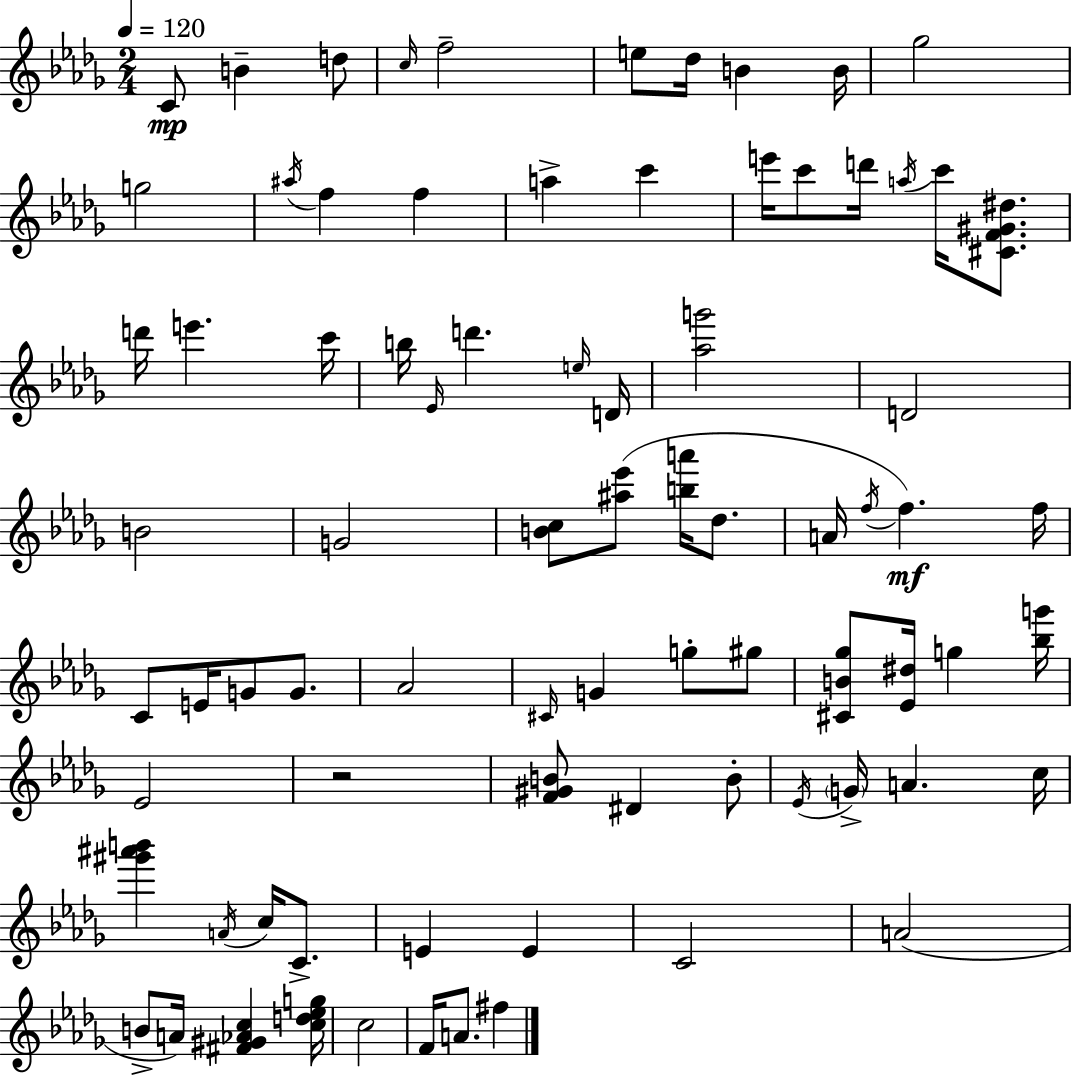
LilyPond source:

{
  \clef treble
  \numericTimeSignature
  \time 2/4
  \key bes \minor
  \tempo 4 = 120
  c'8\mp b'4-- d''8 | \grace { c''16 } f''2-- | e''8 des''16 b'4 b'16 | ges''2 | \break g''2 | \acciaccatura { ais''16 } f''4 f''4 | a''4-> c'''4 | e'''16 c'''8 d'''16 \acciaccatura { a''16 } c'''16 <cis' f' gis' dis''>8. | \break d'''16 e'''4. c'''16 | b''16 \grace { ees'16 } d'''4. \grace { e''16 } d'16 | <aes'' g'''>2 | d'2 | \break b'2 | g'2 | <b' c''>8 <ais'' ees'''>8( <b'' a'''>16 des''8. | a'16 \acciaccatura { f''16 } f''4.\mf) f''16 | \break c'8 e'16 g'8 g'8. | aes'2 | \grace { cis'16 } g'4 g''8-. gis''8 | <cis' b' ges''>8 <ees' dis''>16 g''4 <bes'' g'''>16 | \break ees'2 | r2 | <f' gis' b'>8 dis'4 b'8-. | \acciaccatura { ees'16 } \parenthesize g'16-> a'4. c''16 | \break <gis''' ais''' b'''>4 \acciaccatura { a'16 } c''16 c'8.-> | e'4 e'4 | c'2 | a'2( | \break b'8-> a'16) <fis' gis' aes' c''>4 <c'' d'' ees'' g''>16 | c''2 | f'16 a'8. fis''4 | \bar "|."
}